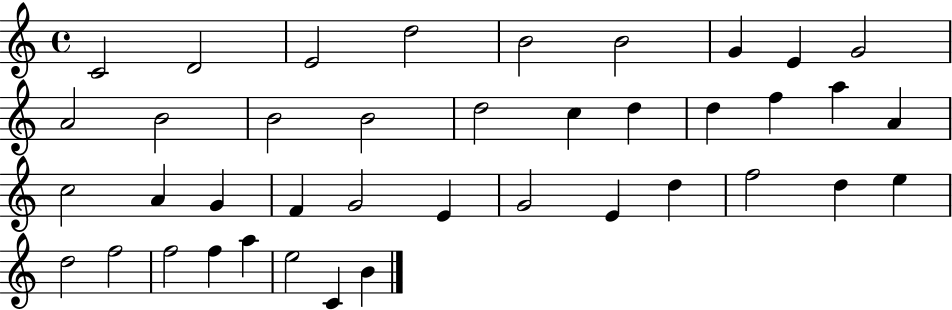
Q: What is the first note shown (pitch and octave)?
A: C4